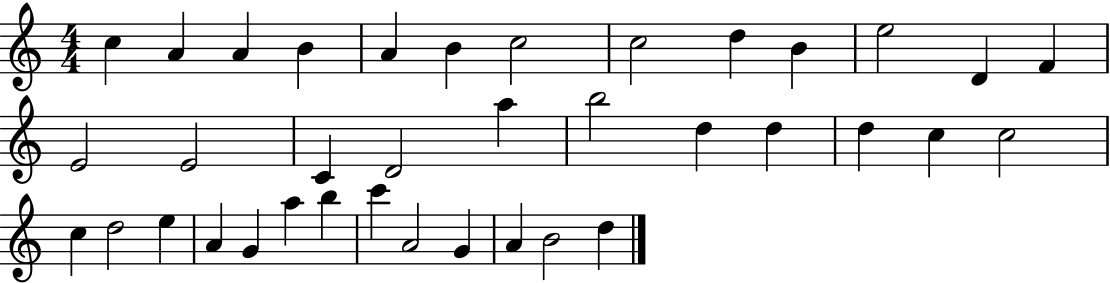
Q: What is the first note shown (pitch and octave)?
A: C5